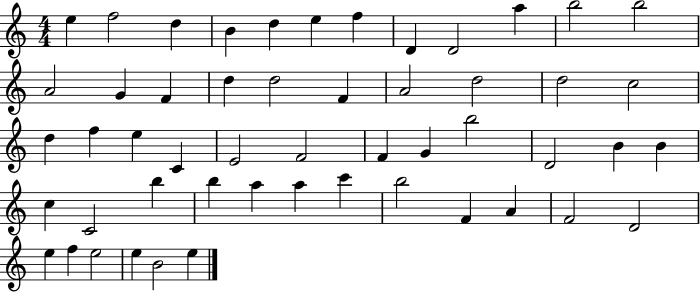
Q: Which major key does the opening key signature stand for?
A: C major